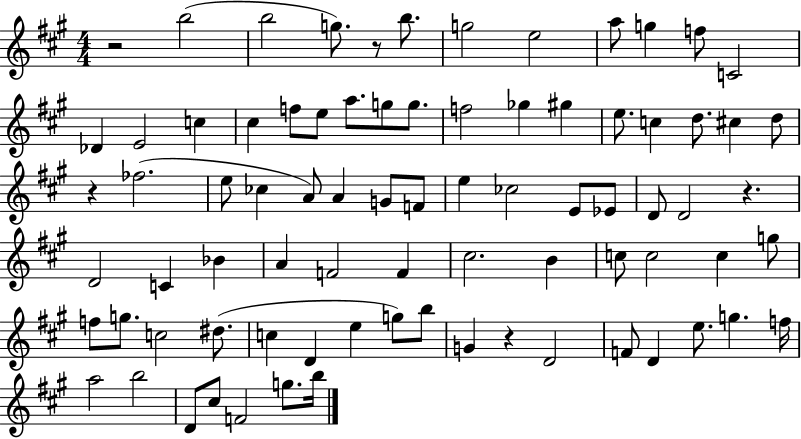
R/h B5/h B5/h G5/e. R/e B5/e. G5/h E5/h A5/e G5/q F5/e C4/h Db4/q E4/h C5/q C#5/q F5/e E5/e A5/e. G5/e G5/e. F5/h Gb5/q G#5/q E5/e. C5/q D5/e. C#5/q D5/e R/q Fb5/h. E5/e Cb5/q A4/e A4/q G4/e F4/e E5/q Cb5/h E4/e Eb4/e D4/e D4/h R/q. D4/h C4/q Bb4/q A4/q F4/h F4/q C#5/h. B4/q C5/e C5/h C5/q G5/e F5/e G5/e. C5/h D#5/e. C5/q D4/q E5/q G5/e B5/e G4/q R/q D4/h F4/e D4/q E5/e. G5/q. F5/s A5/h B5/h D4/e C#5/e F4/h G5/e. B5/s